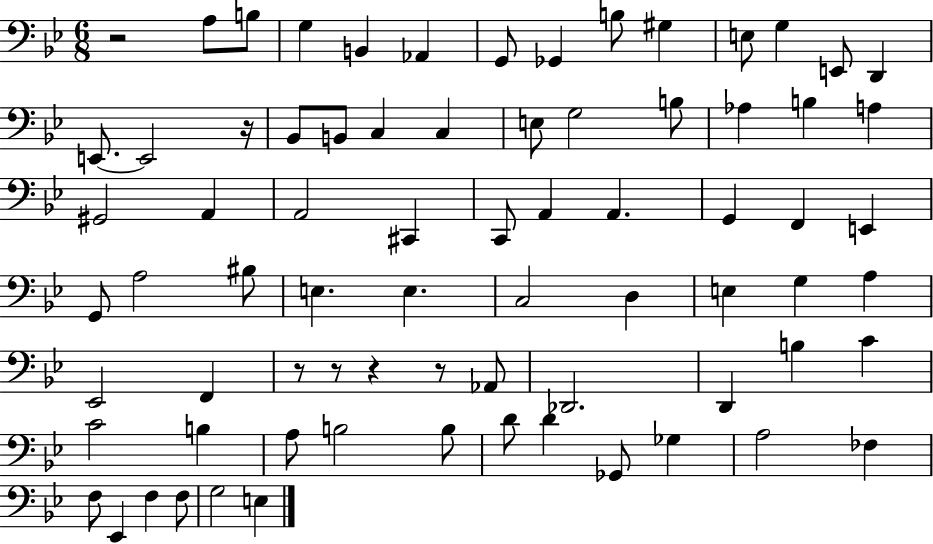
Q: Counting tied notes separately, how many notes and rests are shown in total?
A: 75